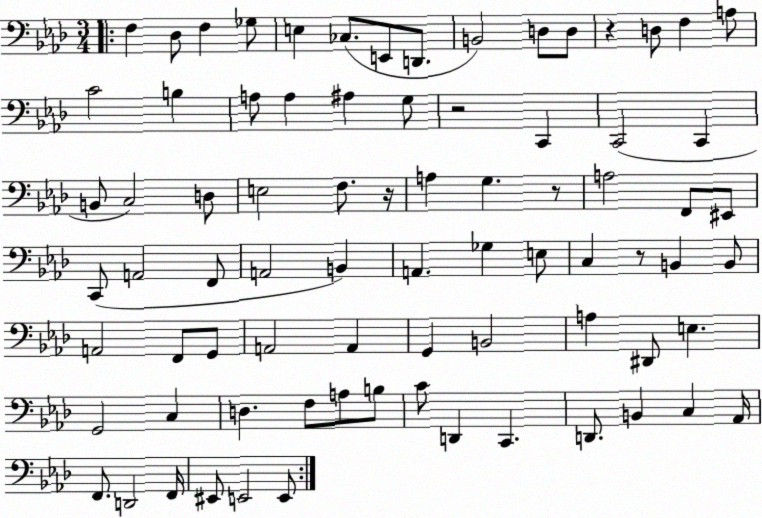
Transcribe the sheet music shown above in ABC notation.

X:1
T:
M:3/4
L:1/8
K:Ab clef=bass
|: F,2 D, F,2 _G, | =E,2 (_C,3/2 =E,, =D,,3/2 | =B,,4) =D, =D, | z2 =D, F,2 =A, |
C4 =B,2 | =A, =A,2 ^A,2 G, | z4 C,,2 | (C,,4 C,,2 |
=B,, C,4) =D, | =E,4 F,3/2 z/2 | =A,2 G,3 z | =A,4 F,, ^E,, |
(C,, =A,,4 F,, | =A,,4 =B,,2) | =A,,3 _G,2 =E, | C,2 z =B,,2 =B,, |
=A,,4 F,, G,, | =A,,4 =A,,2 | G,,2 =B,,4 | =A,2 ^D,, =E,3 |
G,,4 C,2 | =D,3 F, =A, =B, | C =D,,2 C,,3 | =D,,3/2 =B,,2 C,2 A,,/2 |
F,,3/2 =D,,4 F,,/2 | ^E,, =E,,4 =E,, :|